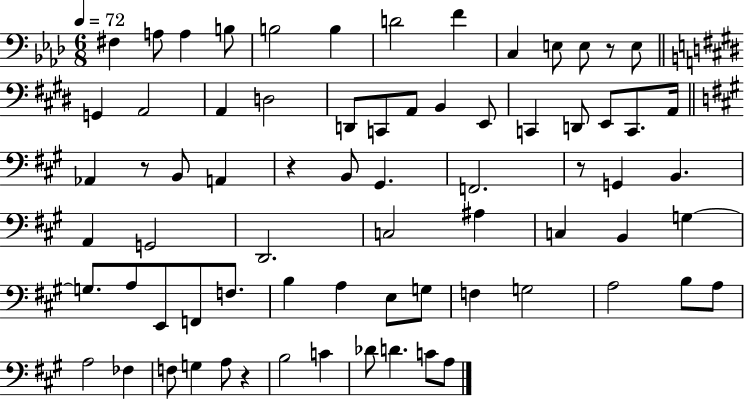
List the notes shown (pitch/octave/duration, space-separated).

F#3/q A3/e A3/q B3/e B3/h B3/q D4/h F4/q C3/q E3/e E3/e R/e E3/e G2/q A2/h A2/q D3/h D2/e C2/e A2/e B2/q E2/e C2/q D2/e E2/e C2/e. A2/s Ab2/q R/e B2/e A2/q R/q B2/e G#2/q. F2/h. R/e G2/q B2/q. A2/q G2/h D2/h. C3/h A#3/q C3/q B2/q G3/q G3/e. A3/e E2/e F2/e F3/e. B3/q A3/q E3/e G3/e F3/q G3/h A3/h B3/e A3/e A3/h Fb3/q F3/e G3/q A3/e R/q B3/h C4/q Db4/e D4/q. C4/e A3/e